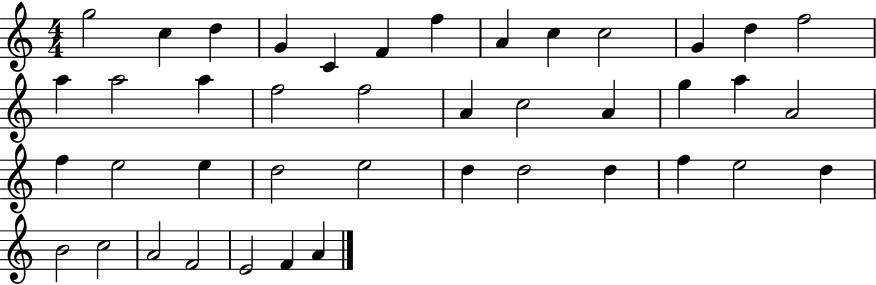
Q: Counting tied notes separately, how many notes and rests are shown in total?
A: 42